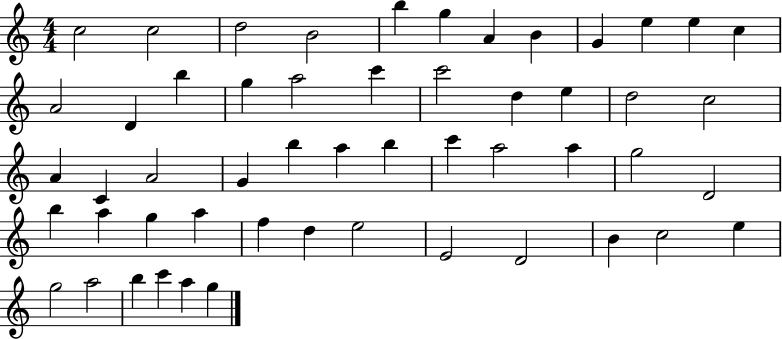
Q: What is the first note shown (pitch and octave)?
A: C5